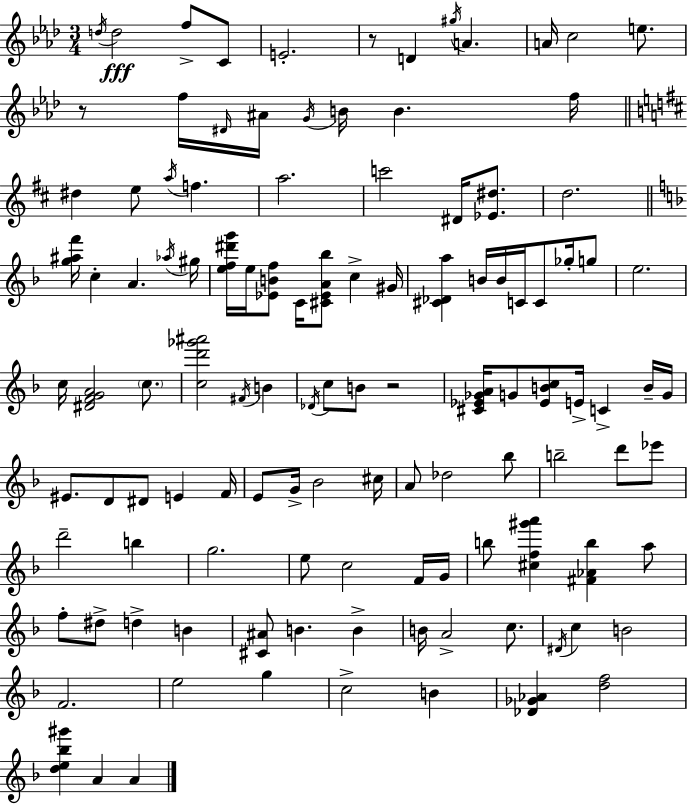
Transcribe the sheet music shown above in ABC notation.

X:1
T:
M:3/4
L:1/8
K:Fm
{/=d/2} !fff!=d4 !accent!f C | .=E6 | z =D2 {/^g/2} =A3 | =A/2 c4 =e3/2 |
z f/2 {^D/2} ^A/2 {/G/2} =B/2 =B3 f/2 ||
K:D
^d2 e {/a/2} =f3 | a6 | =c'4 ^D/2 [_E^d]3/2 | d6 ||
K:F
[g^af']/2 .c2 =A3 {/_a/2} ^g/2 | [ef^d'g']/2 e/2 [_E=Bf] C/2 [^C_EA_b] !accent!=c2 ^G/2 | [^C_Da]2 =B/2 =B/2 =C/2 =C ._g/2 =g | e6 |
c/2 [^DFGA]4 c3/2 | [cd'_g'^a']4 {/^F/2} =B2 | {/_D/2} c =B z4 | [^C_E_GA]/2 =G [_E=B=c] !accent!=E/2 !accent!=C2 !tenuto!=B/2 =G/2 |
^E3/2 D ^D =E2 F/2 | E !accent!G/2 B4 ^c/2 | A _d4 b | !tenuto!=b4 d' _e' |
!tenuto!d'4 =b2 | g6 | e c4 F/2 G/2 | =b [^cf^g'a']2 [^F_A=b]2 =a |
.f !accent!^d !accent!=d2 =B2 | [^C^A] =B3 !accent!=B2 | =B/2 !accent!A4 c3/2 | {/^D/2} c2 =B4 |
F6 | e4 g2 | !accent!c4 =B2 | [_D_G_A]2 [=df]4 |
[deb^g']2 A2 A2 |]